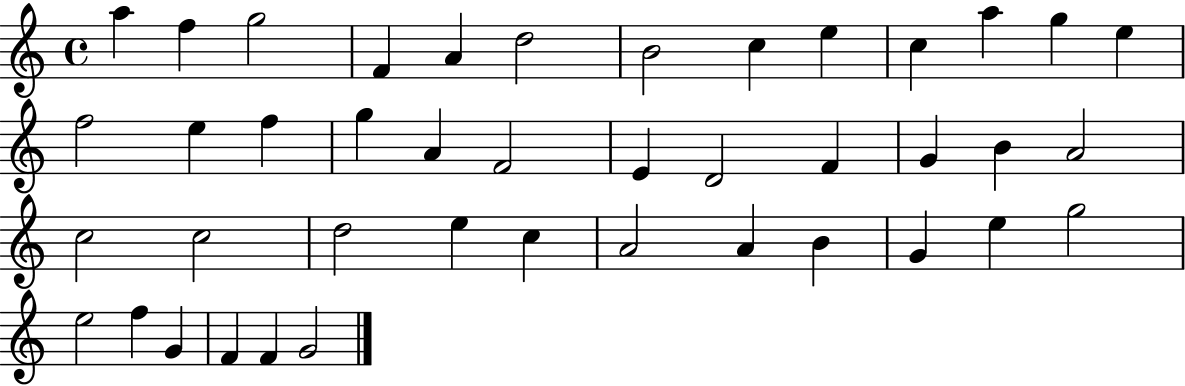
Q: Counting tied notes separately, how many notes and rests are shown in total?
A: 42